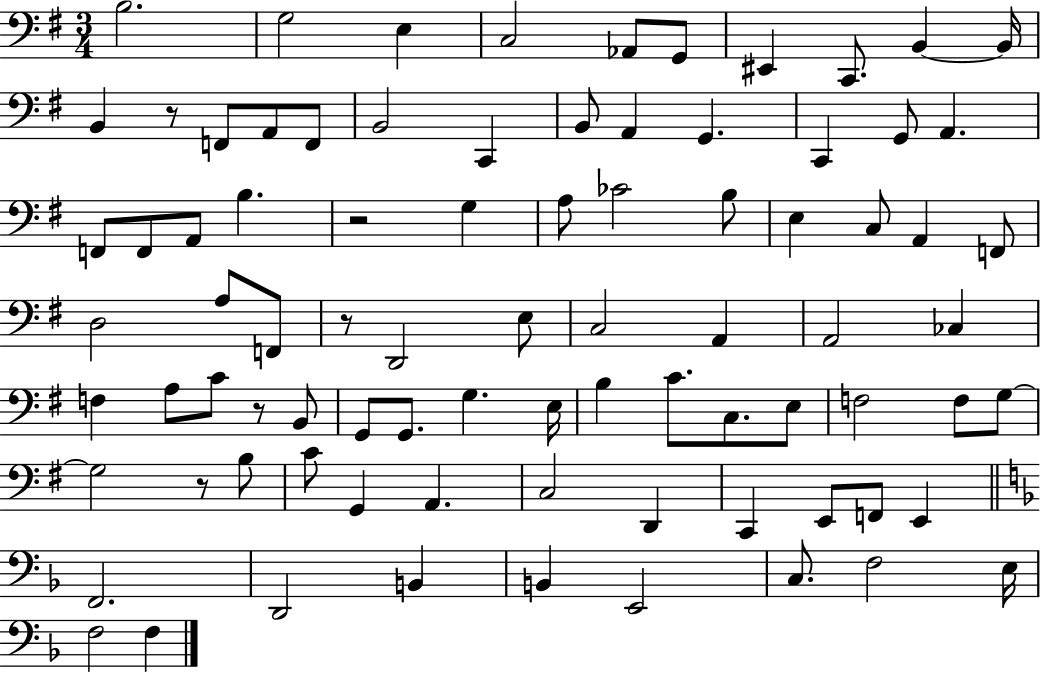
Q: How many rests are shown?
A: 5